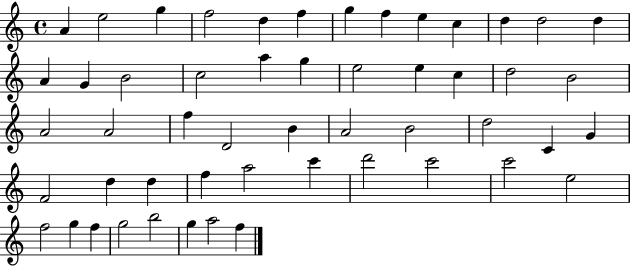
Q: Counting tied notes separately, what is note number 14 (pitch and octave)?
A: A4